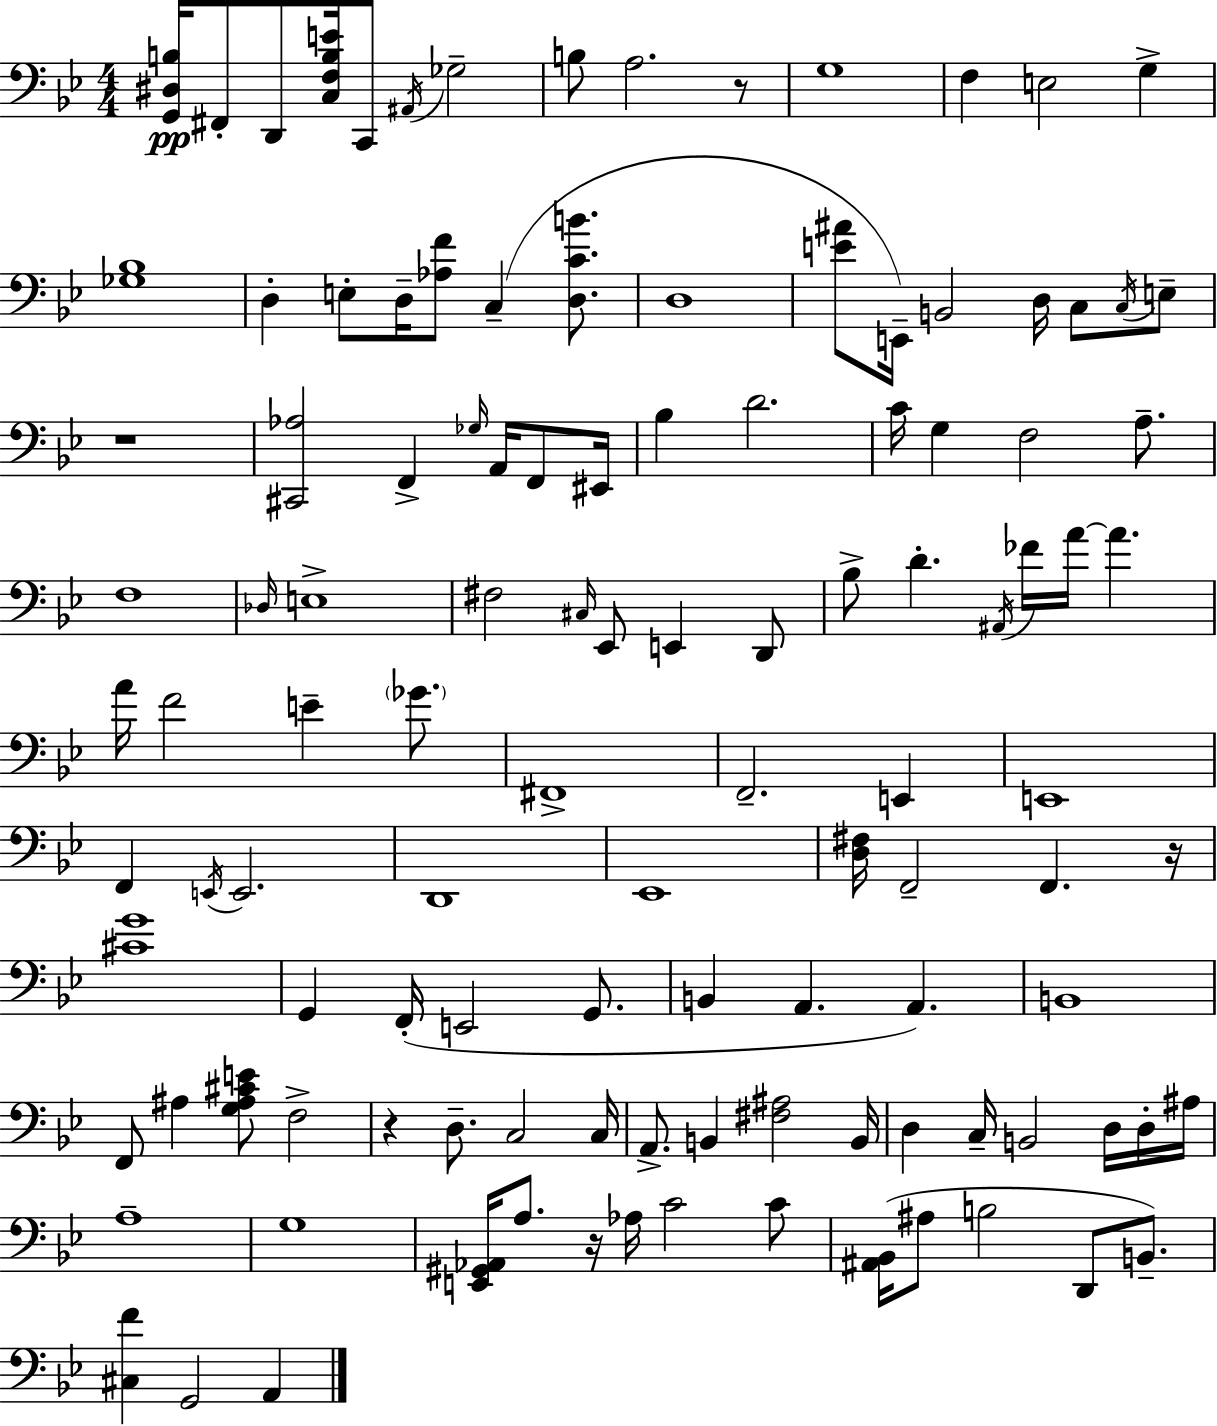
[G2,D#3,B3]/s F#2/e D2/e [C3,F3,B3,E4]/s C2/e {A#2/s} Gb3/h B3/e A3/h. R/e G3/w F3/q E3/h G3/q [Gb3,Bb3]/w D3/q E3/e D3/s [Ab3,F4]/e C3/q [D3,C4,B4]/e. D3/w [E4,A#4]/e E2/s B2/h D3/s C3/e {C3/s} E3/e R/w [C#2,Ab3]/h F2/q {Gb3/s} A2/s F2/e E#2/s Bb3/q D4/h. C4/s G3/q F3/h A3/e. F3/w {Db3/s} E3/w F#3/h {C#3/s} Eb2/e E2/q D2/e Bb3/e D4/q. {A#2/s} Fb4/s A4/s A4/q. A4/s F4/h E4/q Gb4/e. F#2/w F2/h. E2/q E2/w F2/q {E2/s} E2/h. D2/w Eb2/w [D3,F#3]/s F2/h F2/q. R/s [C#4,G4]/w G2/q F2/s E2/h G2/e. B2/q A2/q. A2/q. B2/w F2/e A#3/q [G3,A#3,C#4,E4]/e F3/h R/q D3/e. C3/h C3/s A2/e. B2/q [F#3,A#3]/h B2/s D3/q C3/s B2/h D3/s D3/s A#3/s A3/w G3/w [E2,G#2,Ab2]/s A3/e. R/s Ab3/s C4/h C4/e [A#2,Bb2]/s A#3/e B3/h D2/e B2/e. [C#3,F4]/q G2/h A2/q